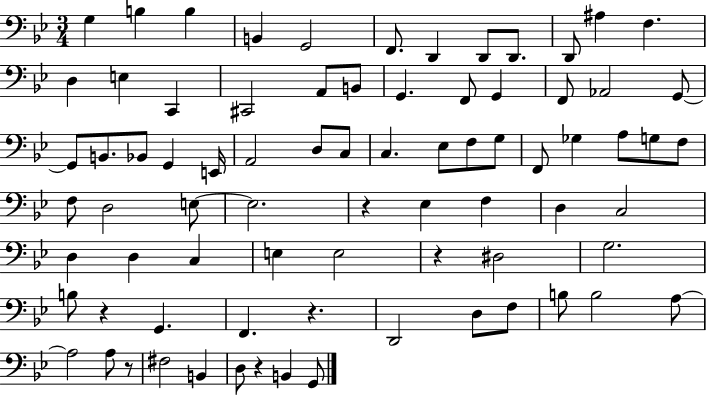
G3/q B3/q B3/q B2/q G2/h F2/e. D2/q D2/e D2/e. D2/e A#3/q F3/q. D3/q E3/q C2/q C#2/h A2/e B2/e G2/q. F2/e G2/q F2/e Ab2/h G2/e G2/e B2/e. Bb2/e G2/q E2/s A2/h D3/e C3/e C3/q. Eb3/e F3/e G3/e F2/e Gb3/q A3/e G3/e F3/e F3/e D3/h E3/e E3/h. R/q Eb3/q F3/q D3/q C3/h D3/q D3/q C3/q E3/q E3/h R/q D#3/h G3/h. B3/e R/q G2/q. F2/q. R/q. D2/h D3/e F3/e B3/e B3/h A3/e A3/h A3/e R/e F#3/h B2/q D3/e R/q B2/q G2/e